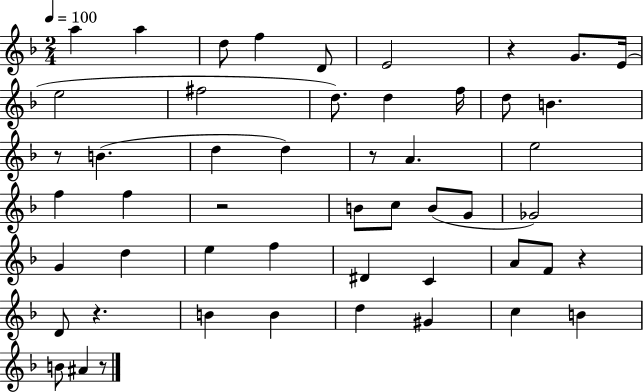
A5/q A5/q D5/e F5/q D4/e E4/h R/q G4/e. E4/s E5/h F#5/h D5/e. D5/q F5/s D5/e B4/q. R/e B4/q. D5/q D5/q R/e A4/q. E5/h F5/q F5/q R/h B4/e C5/e B4/e G4/e Gb4/h G4/q D5/q E5/q F5/q D#4/q C4/q A4/e F4/e R/q D4/e R/q. B4/q B4/q D5/q G#4/q C5/q B4/q B4/e A#4/q R/e